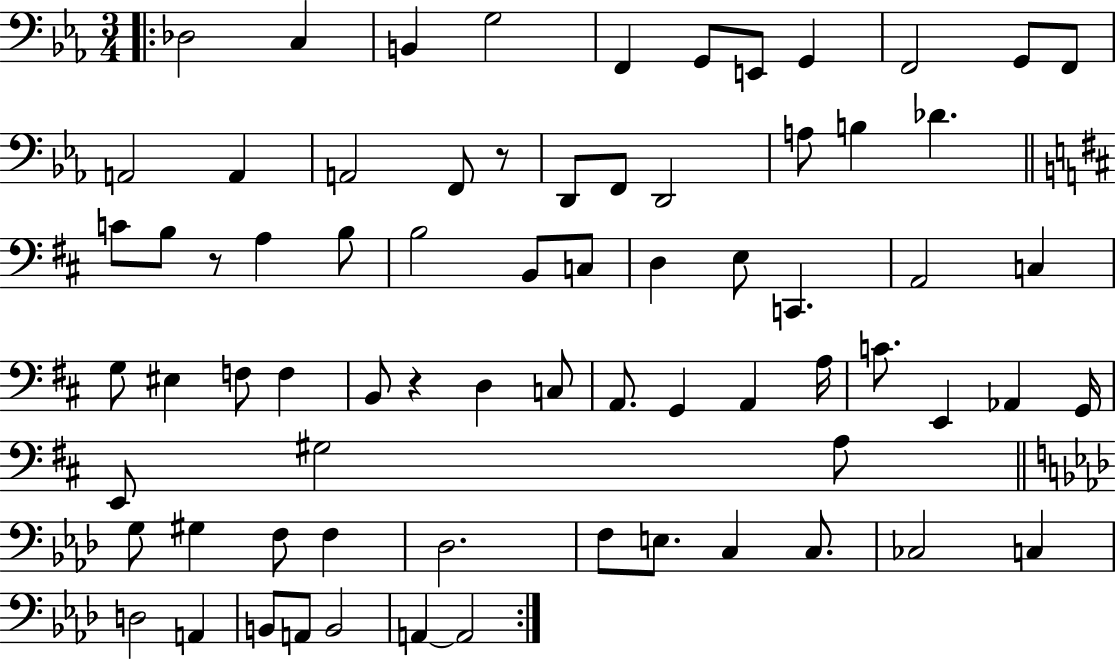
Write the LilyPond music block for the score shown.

{
  \clef bass
  \numericTimeSignature
  \time 3/4
  \key ees \major
  \repeat volta 2 { \bar ".|:" des2 c4 | b,4 g2 | f,4 g,8 e,8 g,4 | f,2 g,8 f,8 | \break a,2 a,4 | a,2 f,8 r8 | d,8 f,8 d,2 | a8 b4 des'4. | \break \bar "||" \break \key b \minor c'8 b8 r8 a4 b8 | b2 b,8 c8 | d4 e8 c,4. | a,2 c4 | \break g8 eis4 f8 f4 | b,8 r4 d4 c8 | a,8. g,4 a,4 a16 | c'8. e,4 aes,4 g,16 | \break e,8 gis2 a8 | \bar "||" \break \key f \minor g8 gis4 f8 f4 | des2. | f8 e8. c4 c8. | ces2 c4 | \break d2 a,4 | b,8 a,8 b,2 | a,4~ a,2 | }
}